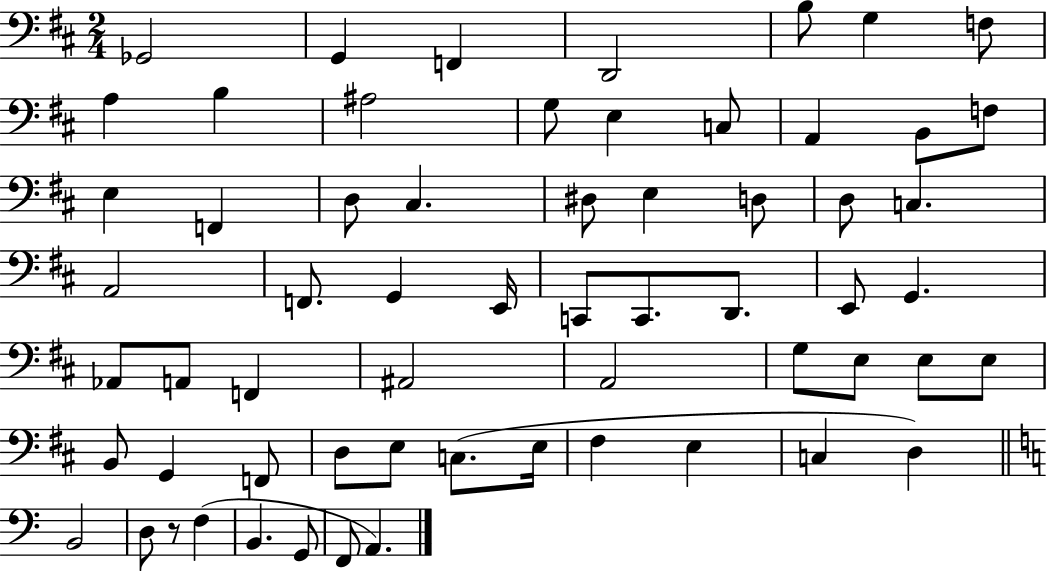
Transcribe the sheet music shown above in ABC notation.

X:1
T:
M:2/4
L:1/8
K:D clef=bass
_G,,4 | G,,2 =F,,2 | D,,4 | B, G,2 =F, |
A,2 B,2 | ^A,4 | G, E,2 =C, | A,,2 B,, =F, |
E,2 =F,,2 | D, C,3 | ^D, E,2 =D, | D, =C,3 |
A,,4 | =F,,3/2 G,,2 E,,/2 | =C,, =C,,3/2 D,,3/2 | E,, G,,3 |
_A,, =A,, =F,,2 | ^A,,4 | A,,4 | G, E, E, E, |
B,, G,,2 =F,, | D, E, (=C,3/2 E,/2 | F,2 E,2 | =C,2 D,2) ||
K:Am clef=bass
B,,4 | D, z (F,2 | B,,3 G,, | F,, A,,3) |]